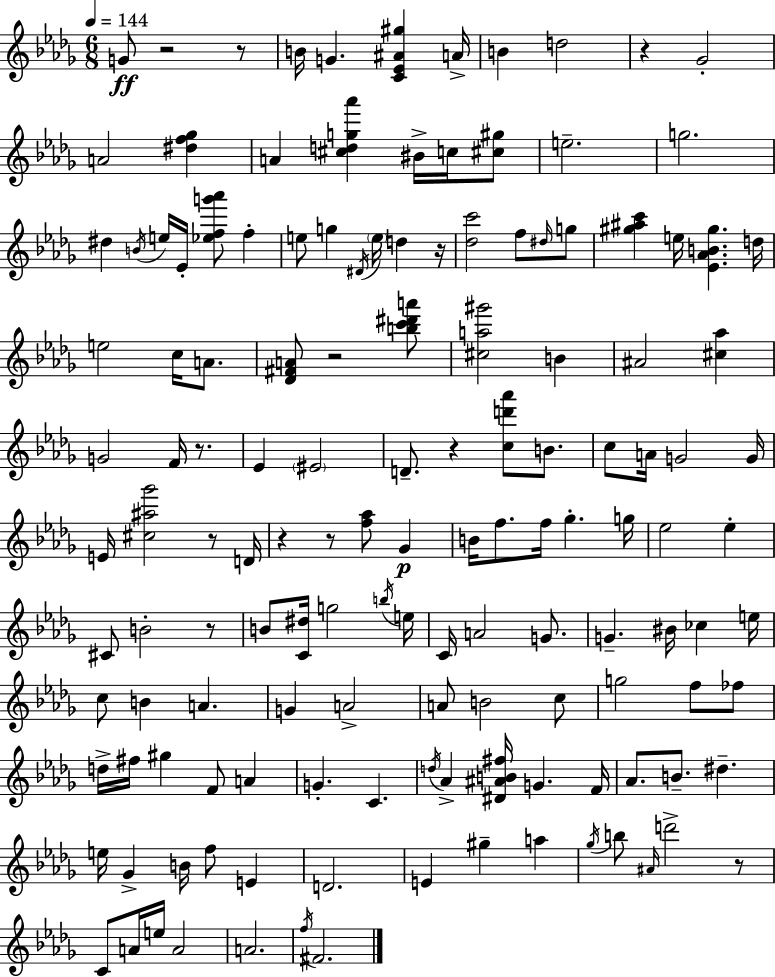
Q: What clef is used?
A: treble